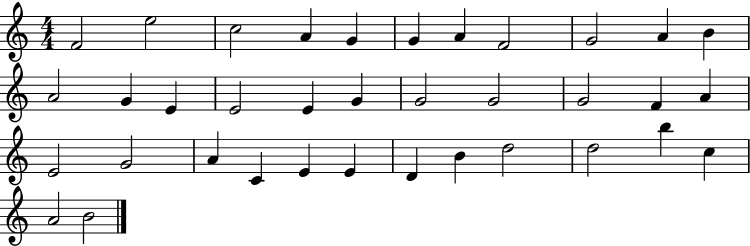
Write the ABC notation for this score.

X:1
T:
M:4/4
L:1/8
K:C
F4 e4 | c4 A2 G2 | G2 A2 F4 | G4 A2 B2 |
A4 G2 E2 | E4 E2 G2 | G4 G4 | G4 F2 A2 |
E4 G4 | A2 C2 E2 E2 | D2 B2 d4 | d4 b2 c2 |
A4 B4 |]